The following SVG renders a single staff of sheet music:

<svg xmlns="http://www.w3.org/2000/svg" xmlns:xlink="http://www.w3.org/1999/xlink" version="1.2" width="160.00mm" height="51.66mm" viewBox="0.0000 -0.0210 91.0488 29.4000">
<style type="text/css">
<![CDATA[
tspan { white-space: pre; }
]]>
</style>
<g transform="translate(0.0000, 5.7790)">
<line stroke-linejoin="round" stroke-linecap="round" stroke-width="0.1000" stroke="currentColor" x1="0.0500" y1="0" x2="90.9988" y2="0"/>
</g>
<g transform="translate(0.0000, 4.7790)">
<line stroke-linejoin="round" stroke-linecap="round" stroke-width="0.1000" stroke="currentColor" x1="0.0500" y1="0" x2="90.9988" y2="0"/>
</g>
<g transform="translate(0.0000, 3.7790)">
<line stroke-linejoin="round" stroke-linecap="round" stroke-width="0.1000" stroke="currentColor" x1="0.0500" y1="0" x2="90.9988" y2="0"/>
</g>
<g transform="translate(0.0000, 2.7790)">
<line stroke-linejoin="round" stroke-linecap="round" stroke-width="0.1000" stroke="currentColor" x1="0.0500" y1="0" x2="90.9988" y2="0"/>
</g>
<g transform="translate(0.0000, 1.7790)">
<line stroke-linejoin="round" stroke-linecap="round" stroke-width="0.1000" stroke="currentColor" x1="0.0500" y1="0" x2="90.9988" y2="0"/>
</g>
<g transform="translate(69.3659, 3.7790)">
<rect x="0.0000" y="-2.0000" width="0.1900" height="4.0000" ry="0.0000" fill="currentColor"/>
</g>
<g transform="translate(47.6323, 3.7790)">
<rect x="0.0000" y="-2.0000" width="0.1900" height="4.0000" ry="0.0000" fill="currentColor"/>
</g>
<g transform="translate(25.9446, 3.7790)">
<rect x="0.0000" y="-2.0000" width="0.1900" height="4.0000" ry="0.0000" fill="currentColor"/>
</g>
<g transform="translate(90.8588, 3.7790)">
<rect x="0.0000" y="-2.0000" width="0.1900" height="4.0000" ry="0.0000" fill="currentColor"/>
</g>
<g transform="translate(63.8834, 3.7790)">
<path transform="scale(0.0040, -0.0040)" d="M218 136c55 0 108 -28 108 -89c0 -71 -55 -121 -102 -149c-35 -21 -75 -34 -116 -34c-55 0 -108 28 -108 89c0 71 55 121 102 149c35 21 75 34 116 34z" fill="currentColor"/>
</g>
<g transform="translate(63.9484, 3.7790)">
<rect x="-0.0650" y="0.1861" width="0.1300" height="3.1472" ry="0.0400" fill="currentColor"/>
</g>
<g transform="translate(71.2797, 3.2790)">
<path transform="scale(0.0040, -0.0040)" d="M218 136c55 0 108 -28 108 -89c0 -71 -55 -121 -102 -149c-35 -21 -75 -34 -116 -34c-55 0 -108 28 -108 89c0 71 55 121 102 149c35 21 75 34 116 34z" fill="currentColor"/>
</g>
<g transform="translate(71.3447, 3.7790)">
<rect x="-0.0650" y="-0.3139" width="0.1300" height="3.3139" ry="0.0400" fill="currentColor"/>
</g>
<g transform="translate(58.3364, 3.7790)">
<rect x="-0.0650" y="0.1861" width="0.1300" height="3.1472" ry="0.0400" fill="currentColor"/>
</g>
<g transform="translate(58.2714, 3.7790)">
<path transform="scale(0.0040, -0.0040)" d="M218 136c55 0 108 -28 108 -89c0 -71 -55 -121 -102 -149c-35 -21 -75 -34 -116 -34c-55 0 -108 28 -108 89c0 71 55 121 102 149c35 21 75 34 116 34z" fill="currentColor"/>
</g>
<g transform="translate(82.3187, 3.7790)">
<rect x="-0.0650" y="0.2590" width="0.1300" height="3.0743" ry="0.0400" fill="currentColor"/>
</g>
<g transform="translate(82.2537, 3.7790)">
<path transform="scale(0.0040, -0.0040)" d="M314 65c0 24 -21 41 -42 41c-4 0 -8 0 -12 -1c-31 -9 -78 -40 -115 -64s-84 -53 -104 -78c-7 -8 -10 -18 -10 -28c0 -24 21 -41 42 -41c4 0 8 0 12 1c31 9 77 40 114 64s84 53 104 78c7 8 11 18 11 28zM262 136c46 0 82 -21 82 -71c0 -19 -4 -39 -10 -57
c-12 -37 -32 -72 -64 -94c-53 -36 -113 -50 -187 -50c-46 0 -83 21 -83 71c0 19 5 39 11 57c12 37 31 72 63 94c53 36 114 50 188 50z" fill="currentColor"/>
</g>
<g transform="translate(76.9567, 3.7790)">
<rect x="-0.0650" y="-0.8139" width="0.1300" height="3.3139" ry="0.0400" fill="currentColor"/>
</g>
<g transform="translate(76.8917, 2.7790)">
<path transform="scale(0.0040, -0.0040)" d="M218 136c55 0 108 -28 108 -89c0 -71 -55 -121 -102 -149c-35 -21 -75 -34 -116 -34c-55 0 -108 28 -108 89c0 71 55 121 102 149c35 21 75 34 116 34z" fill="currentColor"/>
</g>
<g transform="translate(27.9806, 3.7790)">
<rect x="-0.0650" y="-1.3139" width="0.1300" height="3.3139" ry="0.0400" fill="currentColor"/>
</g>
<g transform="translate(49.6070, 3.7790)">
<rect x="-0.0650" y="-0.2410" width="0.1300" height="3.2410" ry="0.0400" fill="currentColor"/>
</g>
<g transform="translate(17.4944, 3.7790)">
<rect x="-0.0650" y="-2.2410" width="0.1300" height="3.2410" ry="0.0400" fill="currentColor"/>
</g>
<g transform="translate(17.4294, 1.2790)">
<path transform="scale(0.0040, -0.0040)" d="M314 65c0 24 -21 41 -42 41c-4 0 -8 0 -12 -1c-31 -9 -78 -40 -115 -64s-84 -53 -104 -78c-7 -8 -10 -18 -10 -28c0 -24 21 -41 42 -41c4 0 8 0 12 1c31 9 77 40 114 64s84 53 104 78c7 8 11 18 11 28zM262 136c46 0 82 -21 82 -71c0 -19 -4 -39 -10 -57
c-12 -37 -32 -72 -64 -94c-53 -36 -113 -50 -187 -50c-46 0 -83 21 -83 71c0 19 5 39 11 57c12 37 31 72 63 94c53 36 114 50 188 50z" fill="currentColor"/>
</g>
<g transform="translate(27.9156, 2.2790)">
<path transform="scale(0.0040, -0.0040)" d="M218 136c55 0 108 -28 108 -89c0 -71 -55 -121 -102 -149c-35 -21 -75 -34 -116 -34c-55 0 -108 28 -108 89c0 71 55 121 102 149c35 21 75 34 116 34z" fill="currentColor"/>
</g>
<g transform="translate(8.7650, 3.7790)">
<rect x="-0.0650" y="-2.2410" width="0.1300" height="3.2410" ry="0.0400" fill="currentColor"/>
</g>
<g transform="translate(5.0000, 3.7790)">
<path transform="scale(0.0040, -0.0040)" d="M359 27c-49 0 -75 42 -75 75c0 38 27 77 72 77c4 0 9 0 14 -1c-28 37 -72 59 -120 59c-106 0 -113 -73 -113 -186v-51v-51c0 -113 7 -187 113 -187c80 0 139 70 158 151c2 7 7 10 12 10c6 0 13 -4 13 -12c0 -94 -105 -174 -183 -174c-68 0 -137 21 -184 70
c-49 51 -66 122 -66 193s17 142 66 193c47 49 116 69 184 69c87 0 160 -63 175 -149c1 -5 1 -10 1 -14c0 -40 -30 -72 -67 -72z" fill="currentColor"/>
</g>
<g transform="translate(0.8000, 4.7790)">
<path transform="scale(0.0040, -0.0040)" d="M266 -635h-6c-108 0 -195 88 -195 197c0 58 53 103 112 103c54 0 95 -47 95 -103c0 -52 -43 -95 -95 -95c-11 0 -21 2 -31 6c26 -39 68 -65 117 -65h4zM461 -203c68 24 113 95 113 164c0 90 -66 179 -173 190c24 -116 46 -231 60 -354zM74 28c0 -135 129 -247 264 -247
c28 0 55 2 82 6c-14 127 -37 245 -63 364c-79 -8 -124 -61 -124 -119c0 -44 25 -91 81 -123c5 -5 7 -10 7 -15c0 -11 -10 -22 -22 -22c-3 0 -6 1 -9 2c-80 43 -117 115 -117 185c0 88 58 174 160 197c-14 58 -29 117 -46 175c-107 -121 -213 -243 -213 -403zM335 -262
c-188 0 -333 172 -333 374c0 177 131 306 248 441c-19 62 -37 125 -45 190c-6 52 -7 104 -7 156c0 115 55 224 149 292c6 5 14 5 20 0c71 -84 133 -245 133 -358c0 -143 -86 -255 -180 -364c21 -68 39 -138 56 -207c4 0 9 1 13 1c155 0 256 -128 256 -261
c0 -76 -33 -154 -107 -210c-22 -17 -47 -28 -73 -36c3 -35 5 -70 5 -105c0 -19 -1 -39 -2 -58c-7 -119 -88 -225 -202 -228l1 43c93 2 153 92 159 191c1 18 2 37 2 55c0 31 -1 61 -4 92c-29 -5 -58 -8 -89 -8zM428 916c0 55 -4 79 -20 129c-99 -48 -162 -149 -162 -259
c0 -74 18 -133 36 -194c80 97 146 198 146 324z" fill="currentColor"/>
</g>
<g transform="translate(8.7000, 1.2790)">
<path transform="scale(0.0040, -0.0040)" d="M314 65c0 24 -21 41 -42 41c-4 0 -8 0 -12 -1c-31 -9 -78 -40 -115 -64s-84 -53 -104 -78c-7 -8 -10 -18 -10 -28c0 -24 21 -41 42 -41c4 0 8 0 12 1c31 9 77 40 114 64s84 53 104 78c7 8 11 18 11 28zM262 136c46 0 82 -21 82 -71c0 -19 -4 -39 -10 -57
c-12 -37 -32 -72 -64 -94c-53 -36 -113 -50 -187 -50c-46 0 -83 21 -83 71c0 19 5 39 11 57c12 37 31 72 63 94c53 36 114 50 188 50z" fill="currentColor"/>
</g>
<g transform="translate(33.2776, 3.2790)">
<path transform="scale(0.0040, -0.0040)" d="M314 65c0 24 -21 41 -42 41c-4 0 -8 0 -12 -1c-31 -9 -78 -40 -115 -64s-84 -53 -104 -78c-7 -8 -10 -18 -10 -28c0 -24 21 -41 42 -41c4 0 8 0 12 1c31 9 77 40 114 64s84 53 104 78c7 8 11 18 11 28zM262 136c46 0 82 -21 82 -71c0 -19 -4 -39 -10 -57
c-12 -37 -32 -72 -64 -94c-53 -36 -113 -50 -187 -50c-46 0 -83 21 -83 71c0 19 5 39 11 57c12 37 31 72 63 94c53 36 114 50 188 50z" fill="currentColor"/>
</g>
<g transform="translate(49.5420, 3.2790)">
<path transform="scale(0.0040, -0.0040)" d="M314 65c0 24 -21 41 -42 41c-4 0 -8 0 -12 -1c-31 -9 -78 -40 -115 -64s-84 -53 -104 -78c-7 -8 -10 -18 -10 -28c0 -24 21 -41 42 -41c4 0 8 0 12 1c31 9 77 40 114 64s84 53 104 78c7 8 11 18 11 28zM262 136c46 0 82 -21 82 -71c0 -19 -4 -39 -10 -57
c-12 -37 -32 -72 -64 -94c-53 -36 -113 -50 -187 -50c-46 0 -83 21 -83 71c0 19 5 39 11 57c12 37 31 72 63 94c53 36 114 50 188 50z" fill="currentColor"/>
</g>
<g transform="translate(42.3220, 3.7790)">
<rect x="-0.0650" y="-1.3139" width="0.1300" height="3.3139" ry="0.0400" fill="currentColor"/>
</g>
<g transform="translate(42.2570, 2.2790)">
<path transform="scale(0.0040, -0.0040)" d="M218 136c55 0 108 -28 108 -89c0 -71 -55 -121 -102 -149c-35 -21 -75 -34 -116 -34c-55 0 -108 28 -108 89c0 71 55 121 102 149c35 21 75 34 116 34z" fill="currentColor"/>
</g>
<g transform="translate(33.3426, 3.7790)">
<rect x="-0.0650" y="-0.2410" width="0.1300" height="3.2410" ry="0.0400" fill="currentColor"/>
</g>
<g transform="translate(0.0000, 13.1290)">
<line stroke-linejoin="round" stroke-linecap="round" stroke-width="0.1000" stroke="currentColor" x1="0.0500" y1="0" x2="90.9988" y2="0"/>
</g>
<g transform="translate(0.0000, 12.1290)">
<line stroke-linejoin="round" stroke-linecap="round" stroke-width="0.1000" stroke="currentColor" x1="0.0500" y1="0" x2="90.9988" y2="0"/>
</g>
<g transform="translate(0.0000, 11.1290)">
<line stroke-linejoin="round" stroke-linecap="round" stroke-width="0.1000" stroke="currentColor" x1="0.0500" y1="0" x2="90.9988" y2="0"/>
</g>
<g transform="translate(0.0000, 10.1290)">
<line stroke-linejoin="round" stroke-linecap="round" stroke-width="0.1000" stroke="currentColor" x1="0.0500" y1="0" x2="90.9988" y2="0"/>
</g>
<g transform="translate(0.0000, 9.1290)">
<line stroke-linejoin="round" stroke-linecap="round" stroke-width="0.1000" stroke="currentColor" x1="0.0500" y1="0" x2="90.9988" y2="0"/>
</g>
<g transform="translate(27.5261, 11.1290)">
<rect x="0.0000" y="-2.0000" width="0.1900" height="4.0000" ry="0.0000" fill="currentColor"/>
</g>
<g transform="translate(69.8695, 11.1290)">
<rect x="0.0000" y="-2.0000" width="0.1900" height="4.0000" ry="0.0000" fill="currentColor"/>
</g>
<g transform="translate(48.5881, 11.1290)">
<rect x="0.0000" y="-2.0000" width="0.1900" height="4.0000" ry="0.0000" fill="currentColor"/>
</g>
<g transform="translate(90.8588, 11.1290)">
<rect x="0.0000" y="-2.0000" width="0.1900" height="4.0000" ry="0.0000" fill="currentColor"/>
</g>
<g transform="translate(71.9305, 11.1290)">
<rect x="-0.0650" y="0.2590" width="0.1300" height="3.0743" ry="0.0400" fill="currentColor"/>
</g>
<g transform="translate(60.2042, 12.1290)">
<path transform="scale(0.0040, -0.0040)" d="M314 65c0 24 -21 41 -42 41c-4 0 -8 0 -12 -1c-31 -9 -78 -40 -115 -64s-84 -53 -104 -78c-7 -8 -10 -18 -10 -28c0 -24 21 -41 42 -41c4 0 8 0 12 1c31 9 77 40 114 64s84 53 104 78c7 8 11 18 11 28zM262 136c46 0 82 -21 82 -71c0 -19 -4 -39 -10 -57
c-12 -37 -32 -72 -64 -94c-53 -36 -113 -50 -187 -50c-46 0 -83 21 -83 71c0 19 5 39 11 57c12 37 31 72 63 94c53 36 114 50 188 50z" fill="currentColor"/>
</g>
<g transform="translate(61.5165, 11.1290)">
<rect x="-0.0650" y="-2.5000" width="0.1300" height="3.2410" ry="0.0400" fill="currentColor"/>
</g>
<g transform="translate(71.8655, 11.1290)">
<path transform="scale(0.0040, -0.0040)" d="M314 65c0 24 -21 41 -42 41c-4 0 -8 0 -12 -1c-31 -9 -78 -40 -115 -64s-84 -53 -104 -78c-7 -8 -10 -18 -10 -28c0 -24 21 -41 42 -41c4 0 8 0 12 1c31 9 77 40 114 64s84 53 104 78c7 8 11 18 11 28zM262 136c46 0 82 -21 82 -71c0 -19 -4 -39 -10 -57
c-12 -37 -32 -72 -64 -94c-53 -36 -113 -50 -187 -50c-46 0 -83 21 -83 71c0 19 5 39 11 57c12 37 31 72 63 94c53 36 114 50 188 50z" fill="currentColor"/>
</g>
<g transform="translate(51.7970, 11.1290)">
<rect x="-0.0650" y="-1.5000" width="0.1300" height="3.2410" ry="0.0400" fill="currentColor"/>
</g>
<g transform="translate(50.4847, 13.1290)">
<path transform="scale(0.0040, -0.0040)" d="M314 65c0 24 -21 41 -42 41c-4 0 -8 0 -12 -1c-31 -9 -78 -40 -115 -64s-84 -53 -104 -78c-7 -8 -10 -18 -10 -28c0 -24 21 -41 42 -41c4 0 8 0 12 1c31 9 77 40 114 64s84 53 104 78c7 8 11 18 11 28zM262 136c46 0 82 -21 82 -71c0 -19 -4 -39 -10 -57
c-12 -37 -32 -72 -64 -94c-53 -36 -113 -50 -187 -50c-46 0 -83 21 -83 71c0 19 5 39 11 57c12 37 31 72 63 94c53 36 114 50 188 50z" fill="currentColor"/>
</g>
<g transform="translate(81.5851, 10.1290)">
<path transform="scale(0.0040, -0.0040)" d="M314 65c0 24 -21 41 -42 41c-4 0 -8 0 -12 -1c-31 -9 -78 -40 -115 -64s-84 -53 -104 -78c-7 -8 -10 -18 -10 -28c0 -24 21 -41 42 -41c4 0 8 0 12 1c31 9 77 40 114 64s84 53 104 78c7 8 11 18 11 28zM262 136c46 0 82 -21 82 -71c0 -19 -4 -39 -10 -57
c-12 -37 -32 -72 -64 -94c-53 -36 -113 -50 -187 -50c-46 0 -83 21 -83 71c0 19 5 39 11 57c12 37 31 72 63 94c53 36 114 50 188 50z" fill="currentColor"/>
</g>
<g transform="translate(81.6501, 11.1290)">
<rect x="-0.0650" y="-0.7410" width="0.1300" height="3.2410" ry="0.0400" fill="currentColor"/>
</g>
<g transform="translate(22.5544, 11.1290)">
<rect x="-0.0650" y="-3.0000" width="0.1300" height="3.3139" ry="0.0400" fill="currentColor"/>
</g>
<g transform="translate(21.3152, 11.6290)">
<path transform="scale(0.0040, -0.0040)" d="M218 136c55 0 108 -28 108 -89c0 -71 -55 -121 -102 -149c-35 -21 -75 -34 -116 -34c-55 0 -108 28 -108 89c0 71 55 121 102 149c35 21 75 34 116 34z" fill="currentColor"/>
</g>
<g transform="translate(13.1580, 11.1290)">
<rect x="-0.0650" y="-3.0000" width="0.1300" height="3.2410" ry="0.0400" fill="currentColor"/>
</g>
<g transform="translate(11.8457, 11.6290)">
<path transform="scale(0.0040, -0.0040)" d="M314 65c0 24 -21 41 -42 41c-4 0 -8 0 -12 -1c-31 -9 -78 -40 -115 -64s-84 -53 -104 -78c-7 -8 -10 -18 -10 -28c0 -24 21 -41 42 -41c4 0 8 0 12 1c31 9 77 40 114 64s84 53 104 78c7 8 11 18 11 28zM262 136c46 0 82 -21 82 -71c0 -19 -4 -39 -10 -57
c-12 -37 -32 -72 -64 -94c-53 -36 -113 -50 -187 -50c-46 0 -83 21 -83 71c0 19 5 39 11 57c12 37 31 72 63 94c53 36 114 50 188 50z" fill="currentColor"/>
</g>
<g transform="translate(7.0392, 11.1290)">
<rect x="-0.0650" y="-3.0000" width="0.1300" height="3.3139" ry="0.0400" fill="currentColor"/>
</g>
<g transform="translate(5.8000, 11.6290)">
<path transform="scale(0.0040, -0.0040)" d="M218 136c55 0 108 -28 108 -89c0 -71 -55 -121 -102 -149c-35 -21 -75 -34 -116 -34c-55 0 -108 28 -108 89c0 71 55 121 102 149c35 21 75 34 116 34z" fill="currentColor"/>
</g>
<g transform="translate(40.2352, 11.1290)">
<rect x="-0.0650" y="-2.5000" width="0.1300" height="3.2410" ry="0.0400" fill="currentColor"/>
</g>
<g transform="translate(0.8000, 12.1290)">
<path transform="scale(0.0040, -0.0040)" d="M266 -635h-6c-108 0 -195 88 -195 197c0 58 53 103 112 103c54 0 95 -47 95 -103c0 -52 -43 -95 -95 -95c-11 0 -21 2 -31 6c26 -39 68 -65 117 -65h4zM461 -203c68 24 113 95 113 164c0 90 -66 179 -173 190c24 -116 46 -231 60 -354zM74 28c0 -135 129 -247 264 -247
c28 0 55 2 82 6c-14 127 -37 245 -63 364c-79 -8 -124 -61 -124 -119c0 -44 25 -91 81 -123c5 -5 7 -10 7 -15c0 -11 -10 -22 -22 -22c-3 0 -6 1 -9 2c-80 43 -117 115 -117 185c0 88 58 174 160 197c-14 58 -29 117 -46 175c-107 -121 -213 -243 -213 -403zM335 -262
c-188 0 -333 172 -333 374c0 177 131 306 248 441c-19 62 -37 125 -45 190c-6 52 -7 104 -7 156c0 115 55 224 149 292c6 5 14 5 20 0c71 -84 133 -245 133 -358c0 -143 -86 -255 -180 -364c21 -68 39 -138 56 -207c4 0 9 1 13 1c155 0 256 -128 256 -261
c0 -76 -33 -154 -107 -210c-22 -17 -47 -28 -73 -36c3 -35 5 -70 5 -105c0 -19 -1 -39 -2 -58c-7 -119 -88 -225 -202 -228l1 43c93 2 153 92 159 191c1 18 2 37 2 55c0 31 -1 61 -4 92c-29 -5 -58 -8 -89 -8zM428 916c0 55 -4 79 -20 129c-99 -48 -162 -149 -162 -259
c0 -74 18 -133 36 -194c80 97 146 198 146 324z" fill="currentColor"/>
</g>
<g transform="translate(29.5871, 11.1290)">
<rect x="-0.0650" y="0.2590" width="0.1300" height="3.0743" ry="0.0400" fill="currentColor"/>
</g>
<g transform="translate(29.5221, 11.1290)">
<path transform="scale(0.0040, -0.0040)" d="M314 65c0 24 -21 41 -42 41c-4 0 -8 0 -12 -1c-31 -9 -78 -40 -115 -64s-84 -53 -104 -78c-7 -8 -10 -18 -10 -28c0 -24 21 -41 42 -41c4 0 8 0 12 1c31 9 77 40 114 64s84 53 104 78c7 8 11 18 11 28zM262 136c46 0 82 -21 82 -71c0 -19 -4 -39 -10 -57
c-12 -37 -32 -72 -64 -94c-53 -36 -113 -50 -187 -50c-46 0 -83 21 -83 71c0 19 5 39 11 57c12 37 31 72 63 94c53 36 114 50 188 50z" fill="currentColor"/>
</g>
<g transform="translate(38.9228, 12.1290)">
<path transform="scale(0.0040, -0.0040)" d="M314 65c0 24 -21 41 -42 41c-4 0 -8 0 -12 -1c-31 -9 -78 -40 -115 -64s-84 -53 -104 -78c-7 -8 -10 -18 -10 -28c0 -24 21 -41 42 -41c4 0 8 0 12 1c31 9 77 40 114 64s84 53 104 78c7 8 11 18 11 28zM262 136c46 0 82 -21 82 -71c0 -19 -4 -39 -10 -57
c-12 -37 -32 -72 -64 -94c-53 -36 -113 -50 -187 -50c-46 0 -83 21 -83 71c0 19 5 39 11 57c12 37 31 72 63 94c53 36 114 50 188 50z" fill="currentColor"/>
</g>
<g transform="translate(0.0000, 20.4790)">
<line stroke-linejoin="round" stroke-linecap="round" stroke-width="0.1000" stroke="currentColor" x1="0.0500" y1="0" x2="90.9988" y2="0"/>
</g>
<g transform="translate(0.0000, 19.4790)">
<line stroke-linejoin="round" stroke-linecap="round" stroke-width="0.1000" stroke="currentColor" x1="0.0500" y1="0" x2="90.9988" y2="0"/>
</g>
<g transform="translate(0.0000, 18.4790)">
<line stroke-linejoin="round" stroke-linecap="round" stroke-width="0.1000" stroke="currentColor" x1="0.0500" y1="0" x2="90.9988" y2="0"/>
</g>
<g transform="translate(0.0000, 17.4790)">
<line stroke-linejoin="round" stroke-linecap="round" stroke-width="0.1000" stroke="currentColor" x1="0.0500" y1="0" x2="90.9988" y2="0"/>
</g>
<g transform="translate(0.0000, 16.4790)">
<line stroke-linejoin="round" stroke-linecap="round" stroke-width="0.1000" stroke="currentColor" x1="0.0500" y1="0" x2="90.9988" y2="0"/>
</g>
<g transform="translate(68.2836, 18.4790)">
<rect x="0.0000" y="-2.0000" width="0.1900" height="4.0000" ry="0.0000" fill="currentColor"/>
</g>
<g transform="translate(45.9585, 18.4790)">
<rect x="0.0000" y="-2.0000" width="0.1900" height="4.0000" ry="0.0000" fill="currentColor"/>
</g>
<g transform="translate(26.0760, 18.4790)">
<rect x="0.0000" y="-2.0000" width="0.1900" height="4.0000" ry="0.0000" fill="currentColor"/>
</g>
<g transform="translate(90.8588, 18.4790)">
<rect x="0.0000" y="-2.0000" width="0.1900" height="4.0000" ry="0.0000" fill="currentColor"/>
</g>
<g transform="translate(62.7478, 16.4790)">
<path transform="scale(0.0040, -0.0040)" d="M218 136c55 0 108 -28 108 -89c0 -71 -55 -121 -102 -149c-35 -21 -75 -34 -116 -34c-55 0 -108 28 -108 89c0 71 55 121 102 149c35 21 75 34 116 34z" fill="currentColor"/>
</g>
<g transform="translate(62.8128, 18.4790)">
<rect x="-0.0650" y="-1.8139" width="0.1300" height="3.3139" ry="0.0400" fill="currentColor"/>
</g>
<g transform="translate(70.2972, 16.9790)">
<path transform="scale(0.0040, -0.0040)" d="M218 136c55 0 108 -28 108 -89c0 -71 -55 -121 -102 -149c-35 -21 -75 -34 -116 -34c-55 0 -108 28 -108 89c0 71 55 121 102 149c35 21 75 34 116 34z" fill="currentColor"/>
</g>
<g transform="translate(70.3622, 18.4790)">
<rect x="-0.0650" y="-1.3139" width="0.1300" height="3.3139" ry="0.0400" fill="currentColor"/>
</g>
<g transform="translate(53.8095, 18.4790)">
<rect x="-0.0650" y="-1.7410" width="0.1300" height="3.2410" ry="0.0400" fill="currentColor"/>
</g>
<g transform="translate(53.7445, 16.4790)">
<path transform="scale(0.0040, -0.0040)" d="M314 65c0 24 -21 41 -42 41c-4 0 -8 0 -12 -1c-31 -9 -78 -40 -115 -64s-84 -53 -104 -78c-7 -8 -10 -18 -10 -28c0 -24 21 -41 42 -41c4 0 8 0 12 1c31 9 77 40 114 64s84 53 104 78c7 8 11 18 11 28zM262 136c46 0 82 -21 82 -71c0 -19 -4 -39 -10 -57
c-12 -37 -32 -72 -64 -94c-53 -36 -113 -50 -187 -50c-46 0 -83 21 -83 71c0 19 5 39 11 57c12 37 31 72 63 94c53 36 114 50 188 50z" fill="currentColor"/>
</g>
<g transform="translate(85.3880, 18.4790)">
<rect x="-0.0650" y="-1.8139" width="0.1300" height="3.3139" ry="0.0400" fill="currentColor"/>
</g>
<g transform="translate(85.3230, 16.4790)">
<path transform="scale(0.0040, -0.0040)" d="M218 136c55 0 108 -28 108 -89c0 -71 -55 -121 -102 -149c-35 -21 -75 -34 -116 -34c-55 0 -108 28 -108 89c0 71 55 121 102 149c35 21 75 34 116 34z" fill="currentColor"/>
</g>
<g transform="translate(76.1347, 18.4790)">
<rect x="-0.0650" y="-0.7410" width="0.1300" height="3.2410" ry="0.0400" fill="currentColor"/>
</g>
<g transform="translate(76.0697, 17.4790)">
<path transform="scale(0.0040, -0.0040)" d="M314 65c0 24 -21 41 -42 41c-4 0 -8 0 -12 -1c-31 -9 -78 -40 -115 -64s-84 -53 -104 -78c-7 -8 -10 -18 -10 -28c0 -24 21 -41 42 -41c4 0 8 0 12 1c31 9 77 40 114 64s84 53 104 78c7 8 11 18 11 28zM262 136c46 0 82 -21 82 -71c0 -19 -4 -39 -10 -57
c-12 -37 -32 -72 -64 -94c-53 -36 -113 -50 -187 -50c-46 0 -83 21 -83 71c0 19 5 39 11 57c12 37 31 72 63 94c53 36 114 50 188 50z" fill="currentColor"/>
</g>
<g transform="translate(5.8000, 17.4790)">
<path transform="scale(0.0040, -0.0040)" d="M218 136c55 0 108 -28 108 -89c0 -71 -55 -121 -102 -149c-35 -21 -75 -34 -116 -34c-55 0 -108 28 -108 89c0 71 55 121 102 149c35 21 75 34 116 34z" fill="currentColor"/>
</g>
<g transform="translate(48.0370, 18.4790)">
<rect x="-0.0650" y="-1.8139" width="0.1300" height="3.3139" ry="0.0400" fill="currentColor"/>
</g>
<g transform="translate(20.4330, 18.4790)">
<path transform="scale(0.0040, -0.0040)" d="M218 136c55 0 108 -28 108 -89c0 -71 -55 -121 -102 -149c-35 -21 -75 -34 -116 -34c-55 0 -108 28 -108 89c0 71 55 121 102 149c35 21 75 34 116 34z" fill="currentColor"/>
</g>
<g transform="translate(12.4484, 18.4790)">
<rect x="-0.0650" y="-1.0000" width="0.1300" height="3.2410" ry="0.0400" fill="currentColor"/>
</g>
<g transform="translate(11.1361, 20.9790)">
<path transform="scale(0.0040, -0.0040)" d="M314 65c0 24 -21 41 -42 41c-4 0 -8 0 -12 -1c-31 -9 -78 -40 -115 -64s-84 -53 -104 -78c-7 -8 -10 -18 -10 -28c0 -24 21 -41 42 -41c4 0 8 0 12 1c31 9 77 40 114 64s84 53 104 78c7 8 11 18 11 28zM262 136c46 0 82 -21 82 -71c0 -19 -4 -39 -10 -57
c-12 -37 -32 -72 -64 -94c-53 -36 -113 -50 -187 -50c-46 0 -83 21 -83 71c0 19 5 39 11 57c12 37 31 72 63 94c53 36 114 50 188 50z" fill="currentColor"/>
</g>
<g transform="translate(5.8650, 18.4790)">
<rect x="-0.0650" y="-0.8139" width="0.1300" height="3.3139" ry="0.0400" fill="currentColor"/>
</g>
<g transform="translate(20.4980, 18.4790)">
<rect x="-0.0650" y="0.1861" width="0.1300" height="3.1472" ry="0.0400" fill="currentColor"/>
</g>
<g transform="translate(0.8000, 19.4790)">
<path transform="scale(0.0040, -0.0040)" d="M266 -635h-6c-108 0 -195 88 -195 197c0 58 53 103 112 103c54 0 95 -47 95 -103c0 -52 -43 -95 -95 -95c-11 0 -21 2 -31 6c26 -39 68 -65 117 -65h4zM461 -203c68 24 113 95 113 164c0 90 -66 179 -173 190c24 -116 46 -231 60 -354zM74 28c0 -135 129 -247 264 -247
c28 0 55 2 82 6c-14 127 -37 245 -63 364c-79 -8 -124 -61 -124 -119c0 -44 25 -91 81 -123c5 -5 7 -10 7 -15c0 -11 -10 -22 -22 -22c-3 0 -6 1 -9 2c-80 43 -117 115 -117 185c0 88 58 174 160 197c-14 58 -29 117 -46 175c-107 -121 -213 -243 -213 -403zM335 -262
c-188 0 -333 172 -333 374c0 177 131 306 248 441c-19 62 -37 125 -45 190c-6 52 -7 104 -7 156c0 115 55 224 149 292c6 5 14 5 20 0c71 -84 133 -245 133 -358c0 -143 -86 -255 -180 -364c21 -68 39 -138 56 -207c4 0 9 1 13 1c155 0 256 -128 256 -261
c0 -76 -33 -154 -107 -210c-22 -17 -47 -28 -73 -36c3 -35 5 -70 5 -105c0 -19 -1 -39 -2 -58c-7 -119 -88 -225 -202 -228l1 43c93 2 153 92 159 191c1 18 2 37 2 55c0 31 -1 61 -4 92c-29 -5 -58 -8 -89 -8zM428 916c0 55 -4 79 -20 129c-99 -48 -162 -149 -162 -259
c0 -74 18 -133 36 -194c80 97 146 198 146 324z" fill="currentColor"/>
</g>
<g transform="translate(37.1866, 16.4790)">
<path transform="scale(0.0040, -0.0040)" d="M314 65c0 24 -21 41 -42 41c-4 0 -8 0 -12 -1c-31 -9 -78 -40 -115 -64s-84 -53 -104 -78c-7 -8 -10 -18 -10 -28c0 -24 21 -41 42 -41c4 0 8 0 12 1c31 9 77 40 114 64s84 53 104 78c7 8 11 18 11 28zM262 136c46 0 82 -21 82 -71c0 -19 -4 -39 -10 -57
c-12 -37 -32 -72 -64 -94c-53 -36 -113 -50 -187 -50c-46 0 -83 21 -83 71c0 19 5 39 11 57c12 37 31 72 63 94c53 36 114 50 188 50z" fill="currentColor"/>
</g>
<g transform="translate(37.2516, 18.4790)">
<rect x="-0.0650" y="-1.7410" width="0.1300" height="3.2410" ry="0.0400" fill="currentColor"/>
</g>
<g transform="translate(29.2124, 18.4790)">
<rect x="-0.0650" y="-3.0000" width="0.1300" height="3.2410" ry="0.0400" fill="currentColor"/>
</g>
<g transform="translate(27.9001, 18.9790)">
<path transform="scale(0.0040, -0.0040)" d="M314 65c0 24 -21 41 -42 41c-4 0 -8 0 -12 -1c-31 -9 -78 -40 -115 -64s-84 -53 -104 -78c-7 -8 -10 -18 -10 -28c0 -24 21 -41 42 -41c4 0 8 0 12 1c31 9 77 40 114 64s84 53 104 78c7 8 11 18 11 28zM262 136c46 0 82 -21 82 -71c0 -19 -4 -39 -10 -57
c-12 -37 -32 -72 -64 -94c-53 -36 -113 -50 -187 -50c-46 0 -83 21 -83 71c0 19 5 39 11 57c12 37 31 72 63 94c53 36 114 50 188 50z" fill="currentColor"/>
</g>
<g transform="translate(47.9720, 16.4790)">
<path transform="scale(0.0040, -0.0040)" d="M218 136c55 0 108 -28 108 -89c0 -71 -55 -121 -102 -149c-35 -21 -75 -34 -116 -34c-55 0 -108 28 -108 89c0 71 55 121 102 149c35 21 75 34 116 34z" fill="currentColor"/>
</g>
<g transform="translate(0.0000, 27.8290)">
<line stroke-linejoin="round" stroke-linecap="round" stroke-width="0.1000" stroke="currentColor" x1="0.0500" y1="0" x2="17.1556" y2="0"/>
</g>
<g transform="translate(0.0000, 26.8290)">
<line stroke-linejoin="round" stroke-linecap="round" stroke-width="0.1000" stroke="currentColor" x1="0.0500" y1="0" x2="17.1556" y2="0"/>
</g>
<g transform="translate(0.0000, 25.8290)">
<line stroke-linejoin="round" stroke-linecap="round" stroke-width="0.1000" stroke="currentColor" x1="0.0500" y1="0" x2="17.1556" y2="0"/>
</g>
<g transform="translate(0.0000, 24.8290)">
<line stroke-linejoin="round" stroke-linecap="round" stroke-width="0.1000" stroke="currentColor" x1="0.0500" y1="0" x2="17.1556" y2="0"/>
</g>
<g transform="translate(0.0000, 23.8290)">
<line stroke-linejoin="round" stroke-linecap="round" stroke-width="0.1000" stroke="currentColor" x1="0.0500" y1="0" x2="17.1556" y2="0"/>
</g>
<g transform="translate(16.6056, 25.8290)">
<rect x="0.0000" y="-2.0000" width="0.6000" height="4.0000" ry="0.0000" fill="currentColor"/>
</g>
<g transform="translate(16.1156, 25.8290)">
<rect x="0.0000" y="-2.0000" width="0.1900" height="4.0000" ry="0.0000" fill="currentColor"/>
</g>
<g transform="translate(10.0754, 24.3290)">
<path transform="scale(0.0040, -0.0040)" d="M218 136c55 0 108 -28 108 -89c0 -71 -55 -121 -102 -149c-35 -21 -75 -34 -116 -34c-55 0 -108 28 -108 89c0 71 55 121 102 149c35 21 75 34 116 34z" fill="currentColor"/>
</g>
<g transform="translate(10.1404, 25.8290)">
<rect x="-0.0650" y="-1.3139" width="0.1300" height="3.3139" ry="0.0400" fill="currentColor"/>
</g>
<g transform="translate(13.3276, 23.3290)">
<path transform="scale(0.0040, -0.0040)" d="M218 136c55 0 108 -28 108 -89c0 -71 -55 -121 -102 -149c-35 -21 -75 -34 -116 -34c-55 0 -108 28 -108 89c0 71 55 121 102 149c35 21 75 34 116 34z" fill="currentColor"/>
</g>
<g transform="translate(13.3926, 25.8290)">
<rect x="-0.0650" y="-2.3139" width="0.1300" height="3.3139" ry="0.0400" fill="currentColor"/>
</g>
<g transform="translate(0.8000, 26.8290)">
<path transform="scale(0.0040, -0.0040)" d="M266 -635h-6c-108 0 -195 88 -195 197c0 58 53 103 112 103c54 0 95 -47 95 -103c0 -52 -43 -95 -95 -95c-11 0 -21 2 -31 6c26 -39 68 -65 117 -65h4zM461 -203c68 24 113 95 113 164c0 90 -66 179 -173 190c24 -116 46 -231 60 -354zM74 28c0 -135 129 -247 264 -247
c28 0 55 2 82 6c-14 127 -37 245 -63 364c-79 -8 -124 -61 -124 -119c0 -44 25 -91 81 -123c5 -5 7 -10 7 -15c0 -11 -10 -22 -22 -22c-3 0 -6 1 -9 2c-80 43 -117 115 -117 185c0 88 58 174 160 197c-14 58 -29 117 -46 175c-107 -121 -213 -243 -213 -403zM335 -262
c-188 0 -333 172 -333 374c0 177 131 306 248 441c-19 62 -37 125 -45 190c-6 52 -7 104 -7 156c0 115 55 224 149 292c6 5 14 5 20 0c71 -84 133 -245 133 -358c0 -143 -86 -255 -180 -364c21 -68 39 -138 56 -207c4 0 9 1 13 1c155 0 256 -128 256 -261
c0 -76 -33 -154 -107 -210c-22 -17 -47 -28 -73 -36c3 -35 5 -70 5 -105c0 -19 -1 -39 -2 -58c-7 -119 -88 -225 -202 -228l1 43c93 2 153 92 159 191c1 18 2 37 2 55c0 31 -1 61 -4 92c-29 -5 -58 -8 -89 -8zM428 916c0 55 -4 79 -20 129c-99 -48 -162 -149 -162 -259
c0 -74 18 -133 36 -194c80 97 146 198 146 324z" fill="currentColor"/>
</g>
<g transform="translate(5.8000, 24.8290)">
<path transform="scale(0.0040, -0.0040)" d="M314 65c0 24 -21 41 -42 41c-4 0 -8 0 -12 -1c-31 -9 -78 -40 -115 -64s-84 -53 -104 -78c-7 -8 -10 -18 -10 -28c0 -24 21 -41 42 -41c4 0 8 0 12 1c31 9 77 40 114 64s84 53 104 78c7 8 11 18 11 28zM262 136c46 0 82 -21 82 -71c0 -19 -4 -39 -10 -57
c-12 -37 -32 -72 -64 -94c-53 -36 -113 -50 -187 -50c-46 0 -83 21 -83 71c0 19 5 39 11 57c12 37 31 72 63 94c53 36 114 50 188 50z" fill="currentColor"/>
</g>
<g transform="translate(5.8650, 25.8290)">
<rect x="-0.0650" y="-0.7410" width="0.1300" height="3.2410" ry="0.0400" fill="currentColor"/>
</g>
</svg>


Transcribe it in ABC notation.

X:1
T:
M:C
L:1/8
K:C
g4 g4 | e2 c4 e2 | c4 B2 B2 | c2 d2 B4 |
A2 A4 A2 | B4 G4 | E4 G4 | B4 d4 |
d2 D4 B2 | A4 f4 | f2 f4 f2 | e2 d4 f2 |
d4 e2 g2 |]